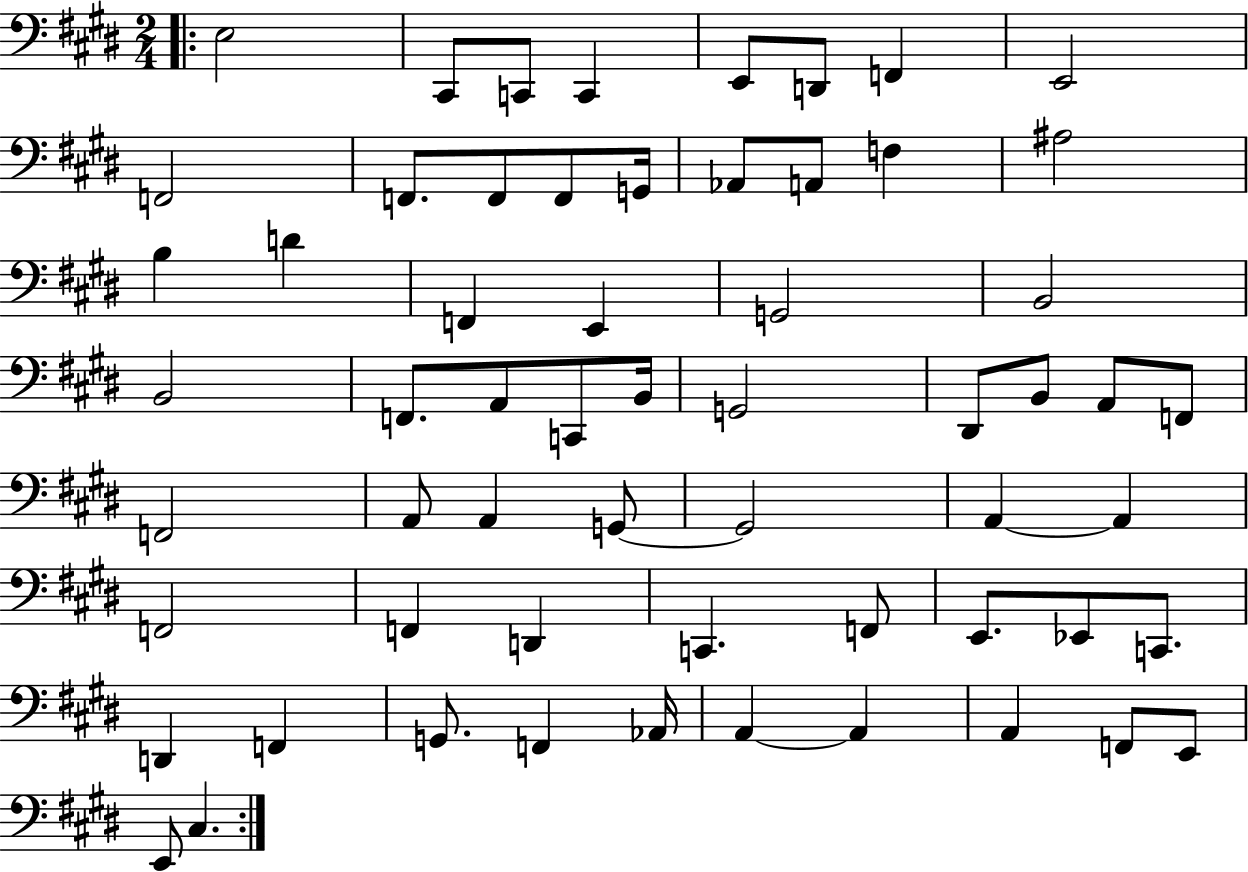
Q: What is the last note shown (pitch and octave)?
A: C#3